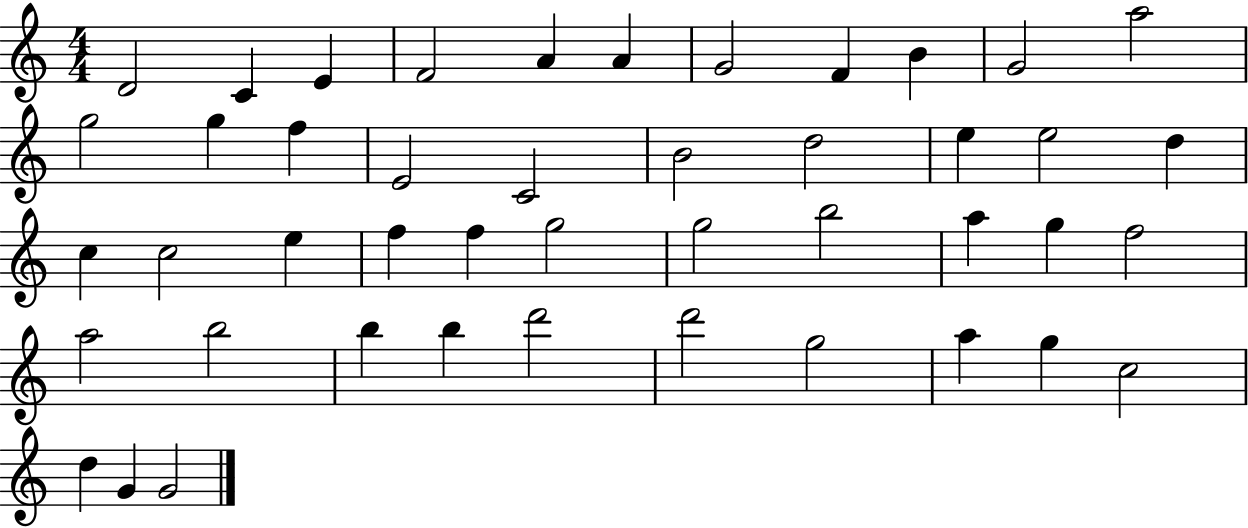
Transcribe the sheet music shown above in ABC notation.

X:1
T:
M:4/4
L:1/8
K:C
D4 C2 E2 | F4 A2 A2 | G4 F2 B2 | G4 a4 |
g4 g2 f2 | E4 C4 | B4 d4 | e2 e4 d2 |
c2 c4 e2 | f2 f2 g4 | g4 b4 | a2 g2 f4 |
a4 b4 | b2 b2 d'4 | d'4 g4 | a2 g2 c4 |
d2 G2 G4 |]